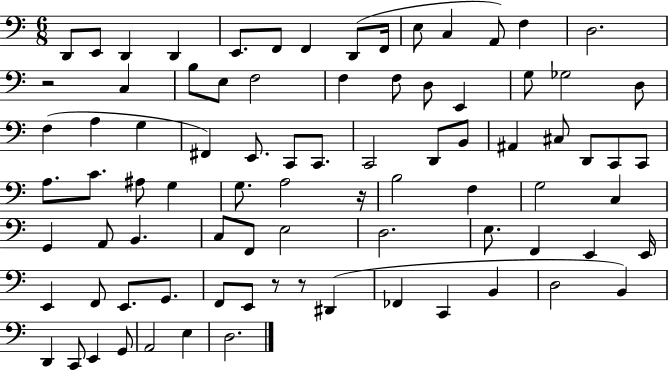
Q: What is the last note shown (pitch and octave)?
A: D3